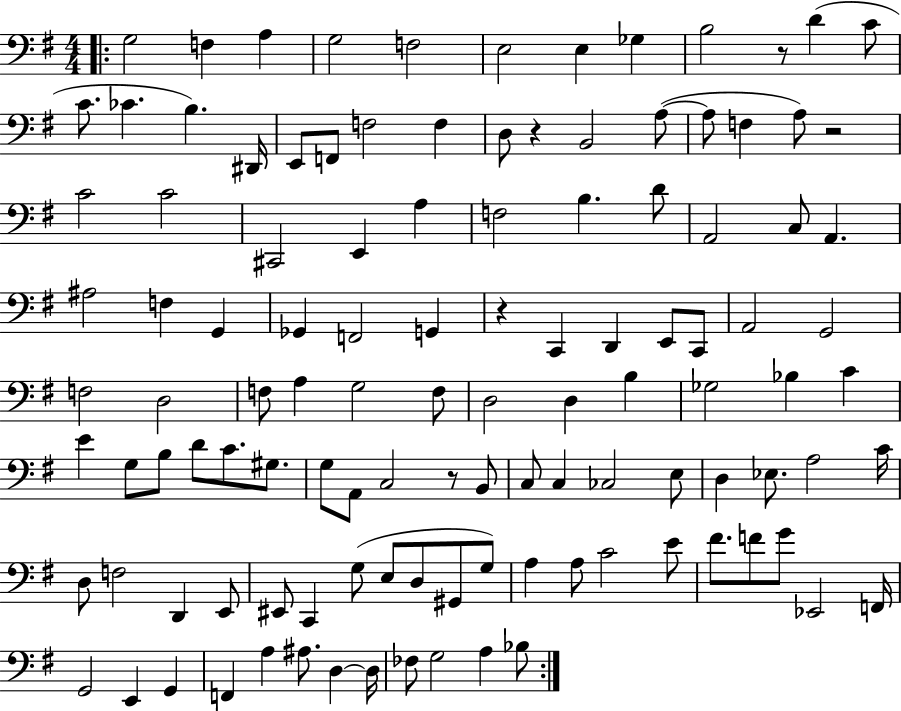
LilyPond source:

{
  \clef bass
  \numericTimeSignature
  \time 4/4
  \key g \major
  \repeat volta 2 { \bar ".|:" g2 f4 a4 | g2 f2 | e2 e4 ges4 | b2 r8 d'4( c'8 | \break c'8. ces'4. b4.) dis,16 | e,8 f,8 f2 f4 | d8 r4 b,2 a8~( | a8 f4 a8) r2 | \break c'2 c'2 | cis,2 e,4 a4 | f2 b4. d'8 | a,2 c8 a,4. | \break ais2 f4 g,4 | ges,4 f,2 g,4 | r4 c,4 d,4 e,8 c,8 | a,2 g,2 | \break f2 d2 | f8 a4 g2 f8 | d2 d4 b4 | ges2 bes4 c'4 | \break e'4 g8 b8 d'8 c'8. gis8. | g8 a,8 c2 r8 b,8 | c8 c4 ces2 e8 | d4 ees8. a2 c'16 | \break d8 f2 d,4 e,8 | eis,8 c,4 g8( e8 d8 gis,8 g8) | a4 a8 c'2 e'8 | fis'8. f'8 g'8 ees,2 f,16 | \break g,2 e,4 g,4 | f,4 a4 ais8. d4~ d16 | fes8 g2 a4 bes8 | }
}